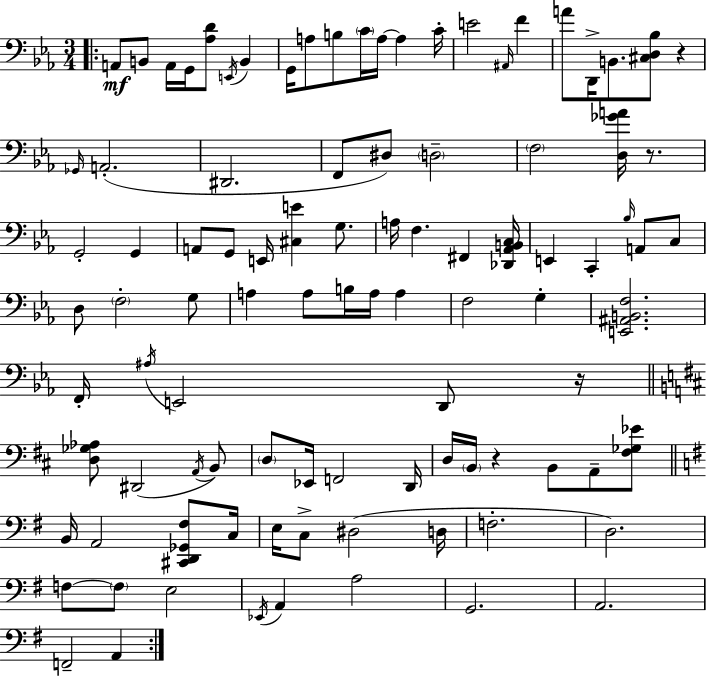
A2/e B2/e A2/s G2/s [Ab3,D4]/e {E2/s} B2/q G2/s A3/e B3/e C4/s A3/s A3/q C4/s E4/h {A#2/s} F4/q A4/e D2/s B2/e. [C#3,D3,Bb3]/e R/q {Gb2/s} A2/h. D#2/h. F2/e D#3/e D3/h F3/h [D3,Gb4,A4]/s R/e. G2/h G2/q A2/e G2/e E2/s [C#3,E4]/q G3/e. A3/s F3/q. F#2/q [Db2,Ab2,B2,C3]/s E2/q C2/q {Bb3/s} A2/e C3/e D3/e F3/h G3/e A3/q A3/e B3/s A3/s A3/q F3/h G3/q [E2,A#2,B2,F3]/h. F2/s {A#3/s} E2/h D2/e R/s [D3,Gb3,Ab3]/e D#2/h {A2/s} B2/e D3/e Eb2/s F2/h D2/s D3/s B2/s R/q B2/e A2/e [F#3,Gb3,Eb4]/e B2/s A2/h [C#2,D2,Gb2,F#3]/e C3/s E3/s C3/e D#3/h D3/s F3/h. D3/h. F3/e F3/e E3/h {Eb2/s} A2/q A3/h G2/h. A2/h. F2/h A2/q